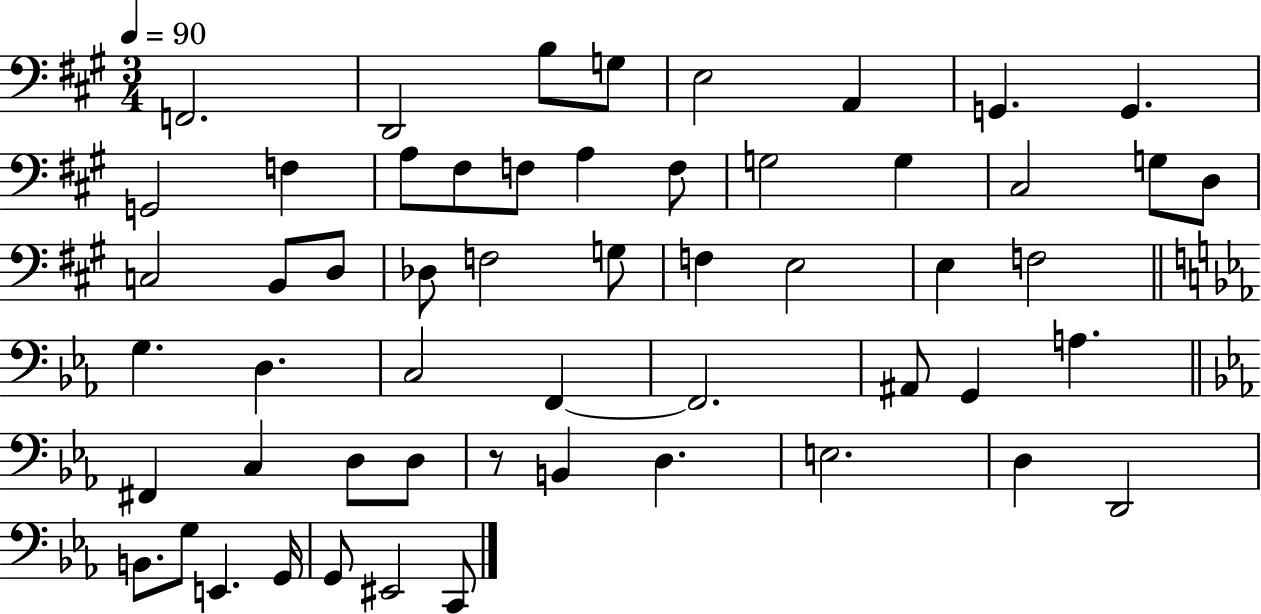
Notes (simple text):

F2/h. D2/h B3/e G3/e E3/h A2/q G2/q. G2/q. G2/h F3/q A3/e F#3/e F3/e A3/q F3/e G3/h G3/q C#3/h G3/e D3/e C3/h B2/e D3/e Db3/e F3/h G3/e F3/q E3/h E3/q F3/h G3/q. D3/q. C3/h F2/q F2/h. A#2/e G2/q A3/q. F#2/q C3/q D3/e D3/e R/e B2/q D3/q. E3/h. D3/q D2/h B2/e. G3/e E2/q. G2/s G2/e E#2/h C2/e